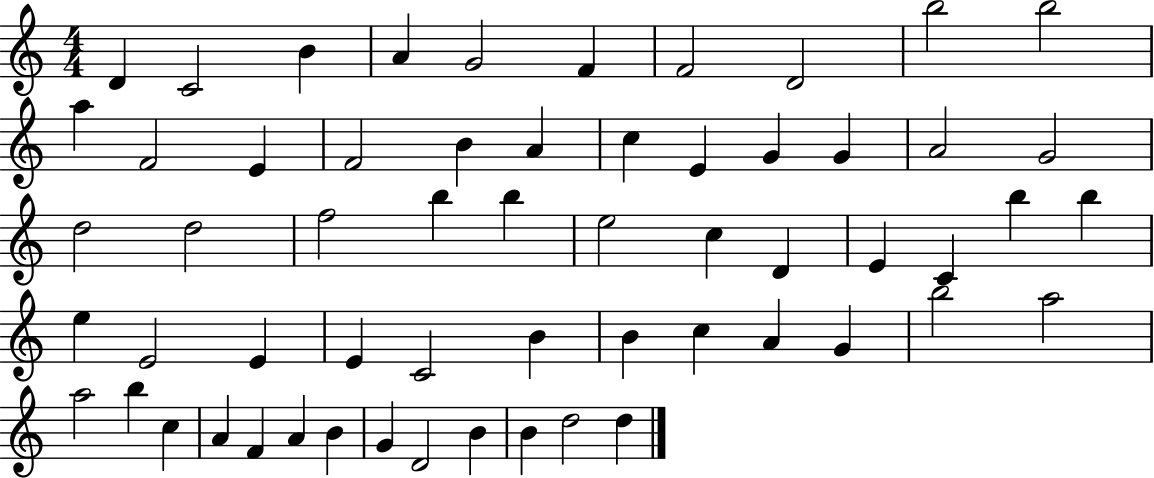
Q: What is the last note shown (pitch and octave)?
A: D5